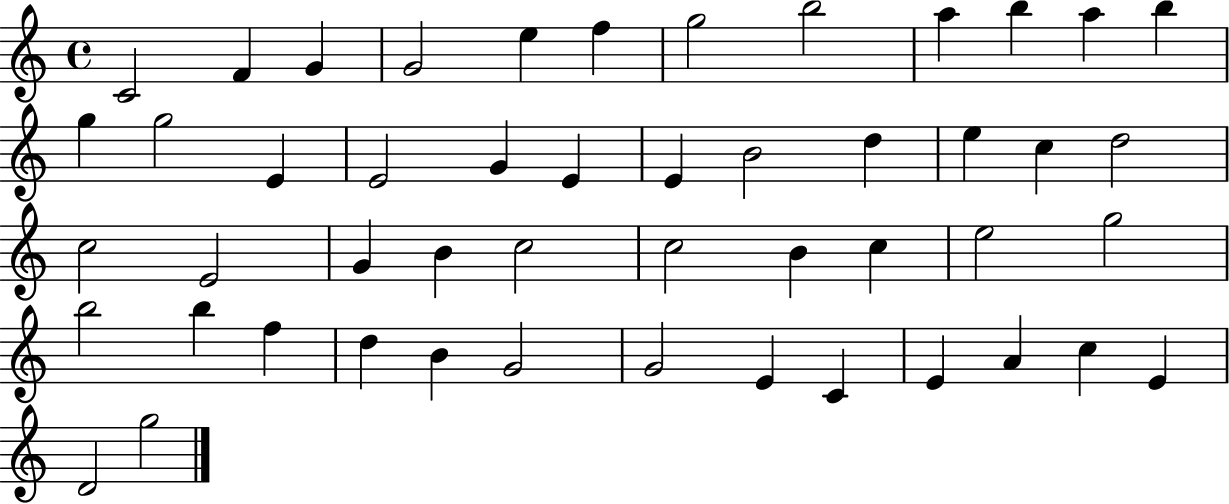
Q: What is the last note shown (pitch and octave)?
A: G5